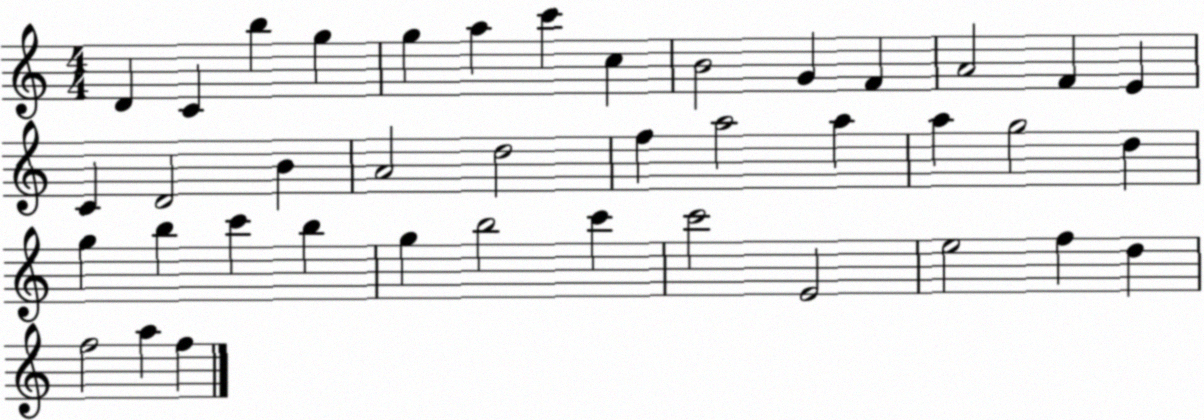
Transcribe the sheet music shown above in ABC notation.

X:1
T:
M:4/4
L:1/8
K:C
D2 C2 b2 g2 | g2 a2 c'2 c2 | B4 G2 F2 | A4 F2 E2 |
C2 D4 B2 | A4 d4 | f2 a4 a2 | a2 g4 d2 |
g2 b2 c'2 b2 | g2 b4 c'2 | c'4 E4 | e4 f2 d2 |
f4 a2 f2 |]